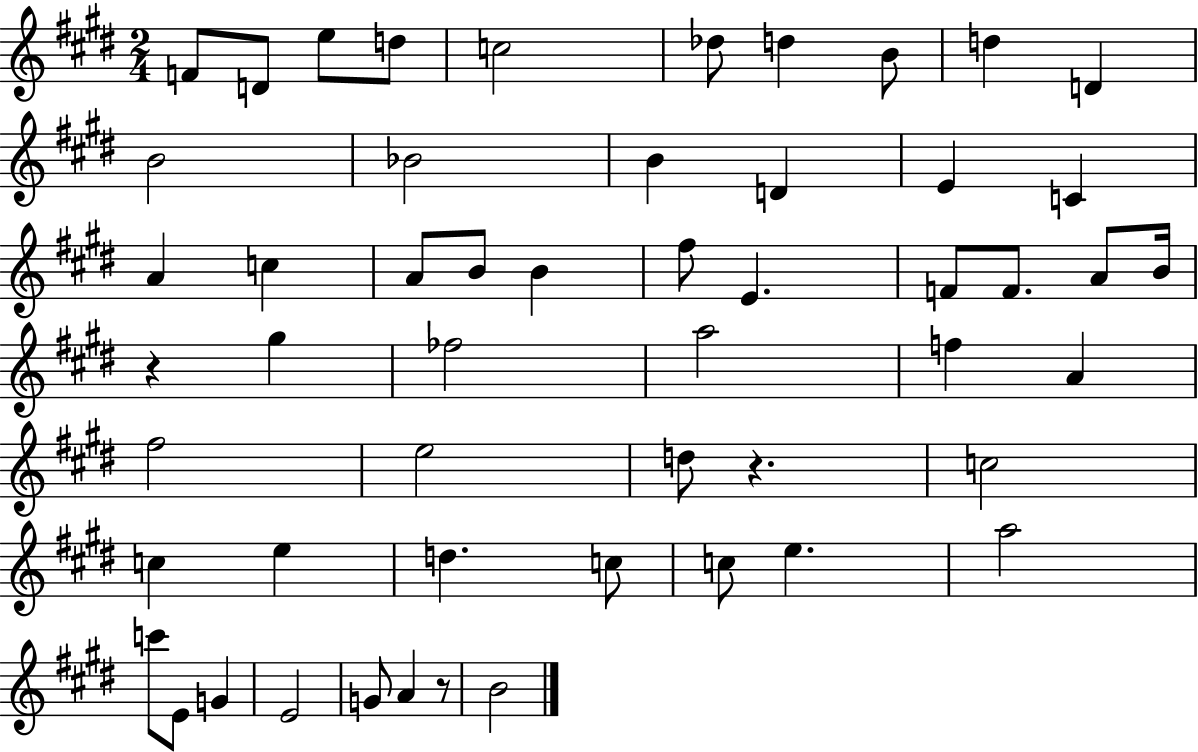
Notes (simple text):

F4/e D4/e E5/e D5/e C5/h Db5/e D5/q B4/e D5/q D4/q B4/h Bb4/h B4/q D4/q E4/q C4/q A4/q C5/q A4/e B4/e B4/q F#5/e E4/q. F4/e F4/e. A4/e B4/s R/q G#5/q Fb5/h A5/h F5/q A4/q F#5/h E5/h D5/e R/q. C5/h C5/q E5/q D5/q. C5/e C5/e E5/q. A5/h C6/e E4/e G4/q E4/h G4/e A4/q R/e B4/h